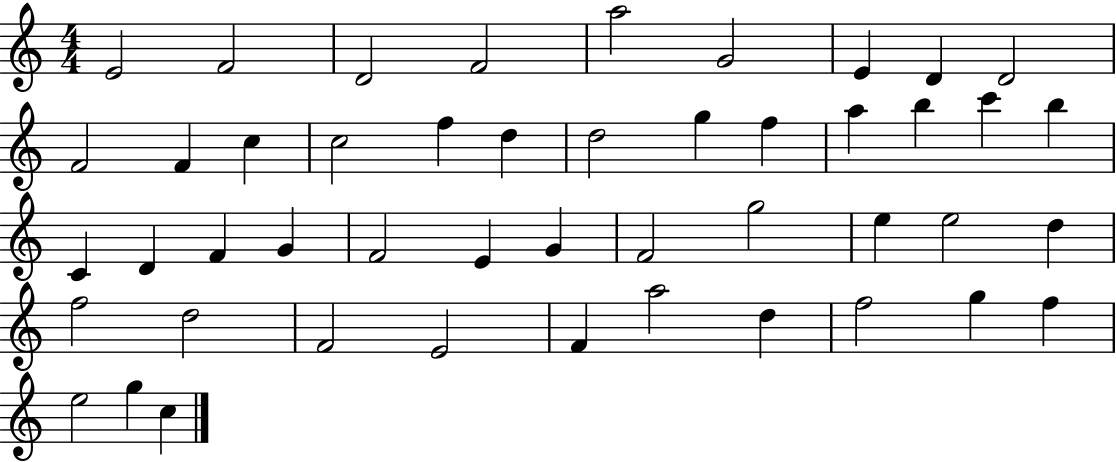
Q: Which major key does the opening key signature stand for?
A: C major